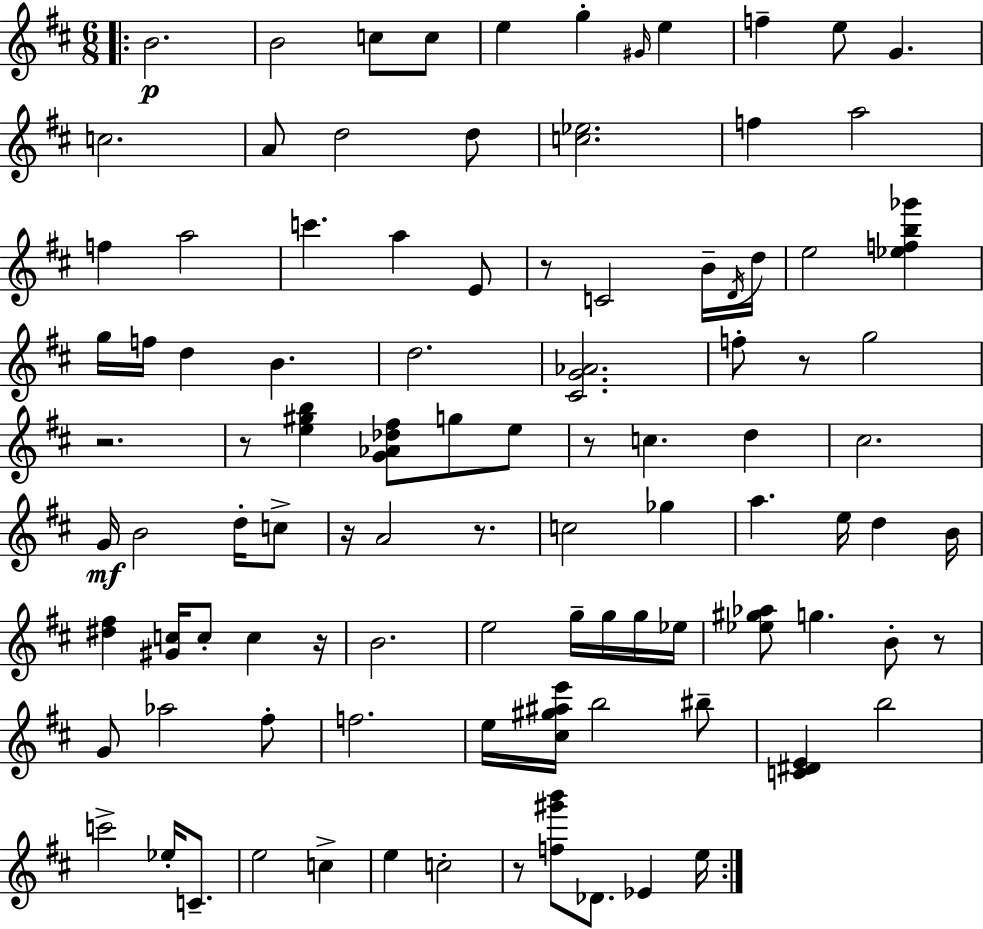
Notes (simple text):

B4/h. B4/h C5/e C5/e E5/q G5/q {G#4/s} E5/q F5/q E5/e G4/q. C5/h. A4/e D5/h D5/e [C5,Eb5]/h. F5/q A5/h F5/q A5/h C6/q. A5/q E4/e R/e C4/h B4/s {D4/s} D5/s E5/h [Eb5,F5,B5,Gb6]/q G5/s F5/s D5/q B4/q. D5/h. [C#4,G4,Ab4]/h. F5/e R/e G5/h R/h. R/e [E5,G#5,B5]/q [G4,Ab4,Db5,F#5]/e G5/e E5/e R/e C5/q. D5/q C#5/h. G4/s B4/h D5/s C5/e R/s A4/h R/e. C5/h Gb5/q A5/q. E5/s D5/q B4/s [D#5,F#5]/q [G#4,C5]/s C5/e C5/q R/s B4/h. E5/h G5/s G5/s G5/s Eb5/s [Eb5,G#5,Ab5]/e G5/q. B4/e R/e G4/e Ab5/h F#5/e F5/h. E5/s [C#5,G#5,A#5,E6]/s B5/h B#5/e [C4,D#4,E4]/q B5/h C6/h Eb5/s C4/e. E5/h C5/q E5/q C5/h R/e [F5,G#6,B6]/e Db4/e. Eb4/q E5/s